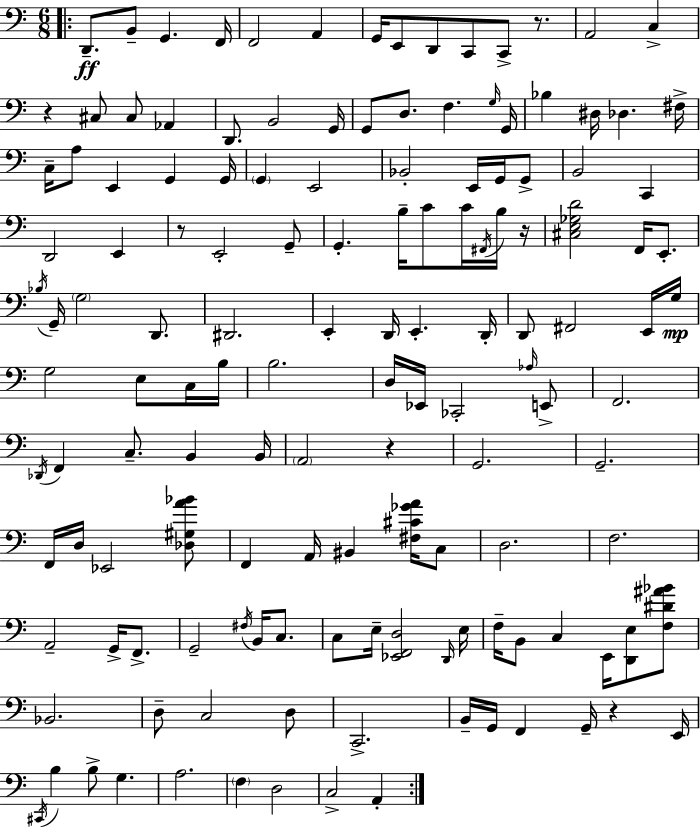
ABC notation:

X:1
T:
M:6/8
L:1/8
K:Am clef=bass
|: !ff!!tenuto!D,,3/2 !tenuto!B,, G,,3 F,,/2 | F,,4 A,,2 | G,,/2 E,, D,, C,, !accent!C,, z3/2 | A,,4 !accent!C,2 |
z2 ^C, ^C, _A,,2 | D,,3/2 B,,4 G,,/2 | G,, D,3/2 F,3 {G,/2} G,,/2 | _B,2 ^D,/2 _D,3 !accent!^F,/2 |
!tenuto!C,/2 A, E,,2 G,,2 G,,/2 | G,,2 E,,4 | ._B,,4 E,,/2 G,,/2 !accent!G,, | B,,4 C,,2 |
D,,4 E,,2 | z .E,,4 !tenuto!G,, | .G,,3 !tenuto!B,/2 C C/2 {/^F,,/2} B,/2 z/2 | [^C,E,_G,D]4 F,,/2 .E,,3/2 |
{/_B,/2} !tenuto!G,,/2 G,4 D,,3/2 | ^D,,6 | .E,,2 D,,/2 .E,,3 .D,,/2 | D,, ^F,,4 E,,/2 !mp!G,/2 |
G,4 E, C,/2 B,/2 | B,6 | D,/2 _E,,/2 ._C,,4 {_A,/2} !accent!=E,, | F,,6 |
{/_D,,/2} F,,2 !tenuto!C,3/2 B,,2 B,,/2 | A,,4 z2 | G,,6 | !tenuto!G,,6 |
F,,/2 D,/2 _E,,4 [_D,^G,A_B] | F,,2 A,,/2 ^B,,2 [^F,^C_GA]/2 =C, | D,6 | F,6 |
!tenuto!A,,4 !accent!G,,/2 !accent!F,,3/2 | !tenuto!G,,4 {/^F,/2} B,,/2 C,3/2 | C, !tenuto!E,/2 [_E,,F,,D,]4 {D,,/2} =E,/2 | !tenuto!F,/2 B,, C,2 E,,/2 [D,,E,] [F,^D^A_B] |
_B,,6 | !tenuto!D, C,4 D, | !accent!C,,6 | !tenuto!B,,/2 G,,/2 F,,2 !tenuto!G,,/2 z2 E,,/2 |
{/^C,,/2} B,2 !accent!B, G,3 | A,6 | F,2 D,4 | !accent!C,4 .A,,2 :|